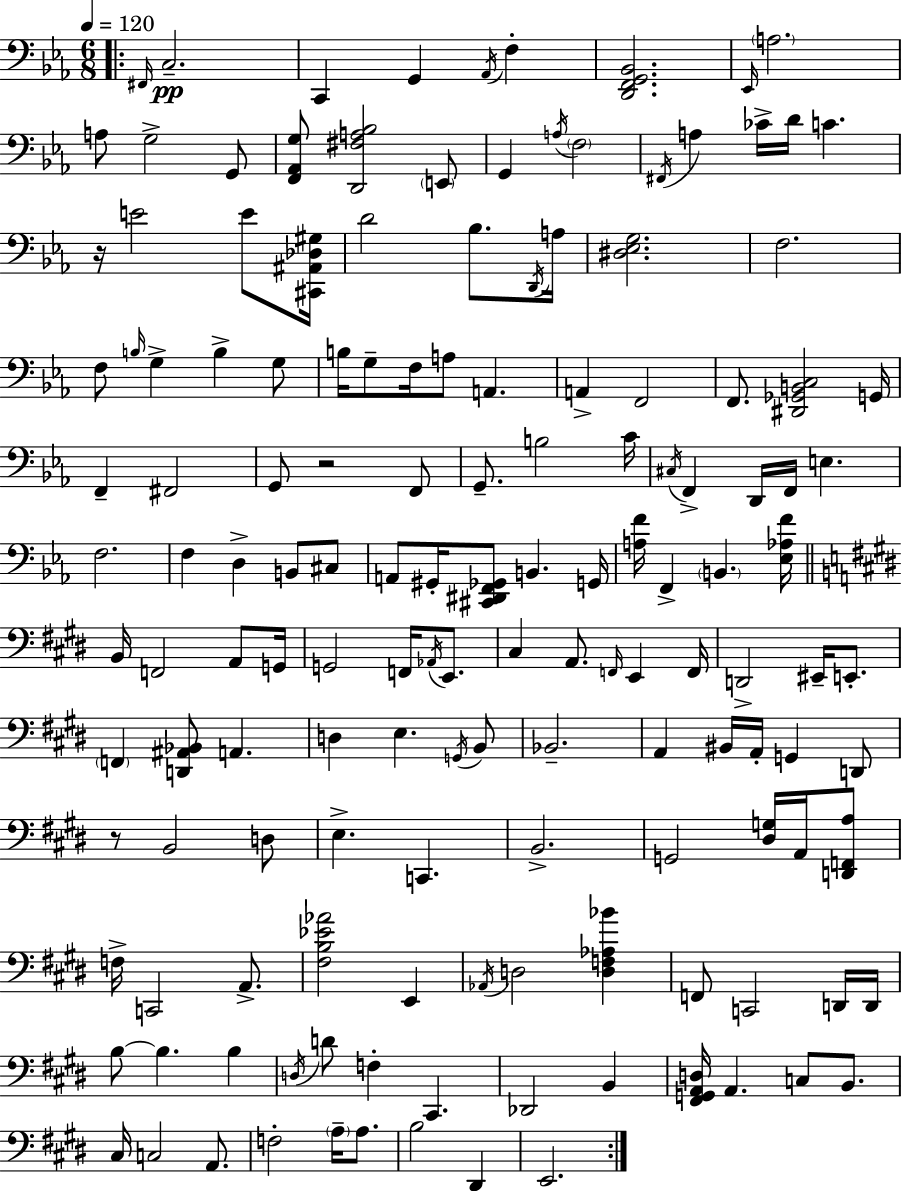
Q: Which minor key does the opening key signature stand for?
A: C minor